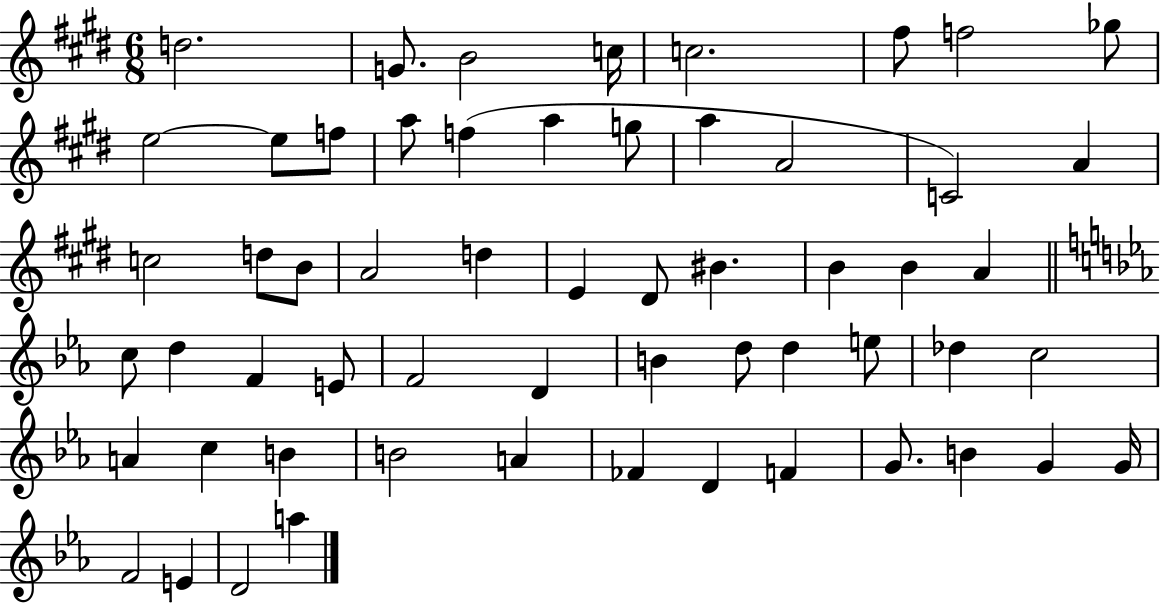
{
  \clef treble
  \numericTimeSignature
  \time 6/8
  \key e \major
  d''2. | g'8. b'2 c''16 | c''2. | fis''8 f''2 ges''8 | \break e''2~ e''8 f''8 | a''8 f''4( a''4 g''8 | a''4 a'2 | c'2) a'4 | \break c''2 d''8 b'8 | a'2 d''4 | e'4 dis'8 bis'4. | b'4 b'4 a'4 | \break \bar "||" \break \key ees \major c''8 d''4 f'4 e'8 | f'2 d'4 | b'4 d''8 d''4 e''8 | des''4 c''2 | \break a'4 c''4 b'4 | b'2 a'4 | fes'4 d'4 f'4 | g'8. b'4 g'4 g'16 | \break f'2 e'4 | d'2 a''4 | \bar "|."
}